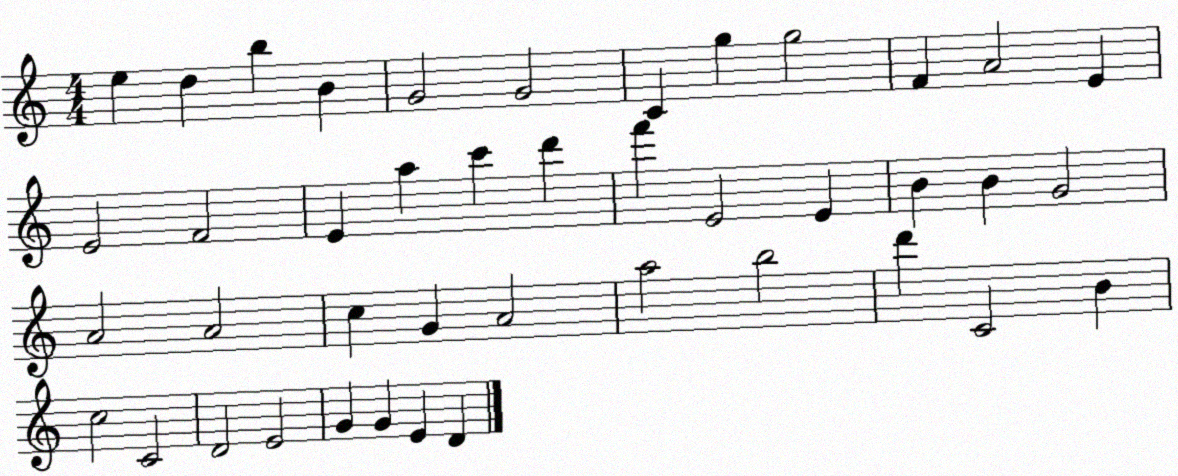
X:1
T:
M:4/4
L:1/8
K:C
e2 d2 b2 B2 | G4 G4 | C2 g2 g4 | F2 A4 E2 |
E4 F4 | E2 a2 c'2 d'2 | f'2 E4 E2 | B2 B2 G4 |
A4 A4 | c2 G2 A4 | a4 b4 | d'2 C4 B2 |
c4 C4 | D4 E4 | G2 G2 E2 D2 |]